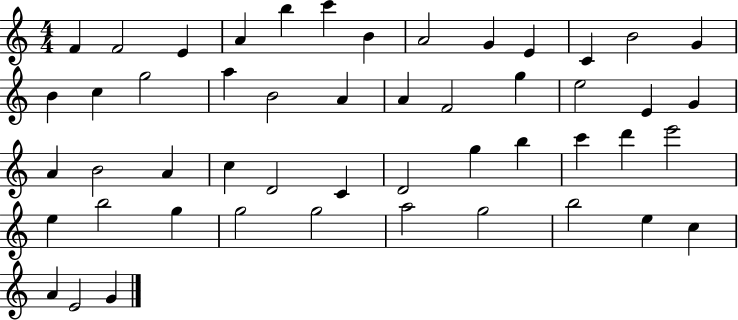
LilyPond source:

{
  \clef treble
  \numericTimeSignature
  \time 4/4
  \key c \major
  f'4 f'2 e'4 | a'4 b''4 c'''4 b'4 | a'2 g'4 e'4 | c'4 b'2 g'4 | \break b'4 c''4 g''2 | a''4 b'2 a'4 | a'4 f'2 g''4 | e''2 e'4 g'4 | \break a'4 b'2 a'4 | c''4 d'2 c'4 | d'2 g''4 b''4 | c'''4 d'''4 e'''2 | \break e''4 b''2 g''4 | g''2 g''2 | a''2 g''2 | b''2 e''4 c''4 | \break a'4 e'2 g'4 | \bar "|."
}